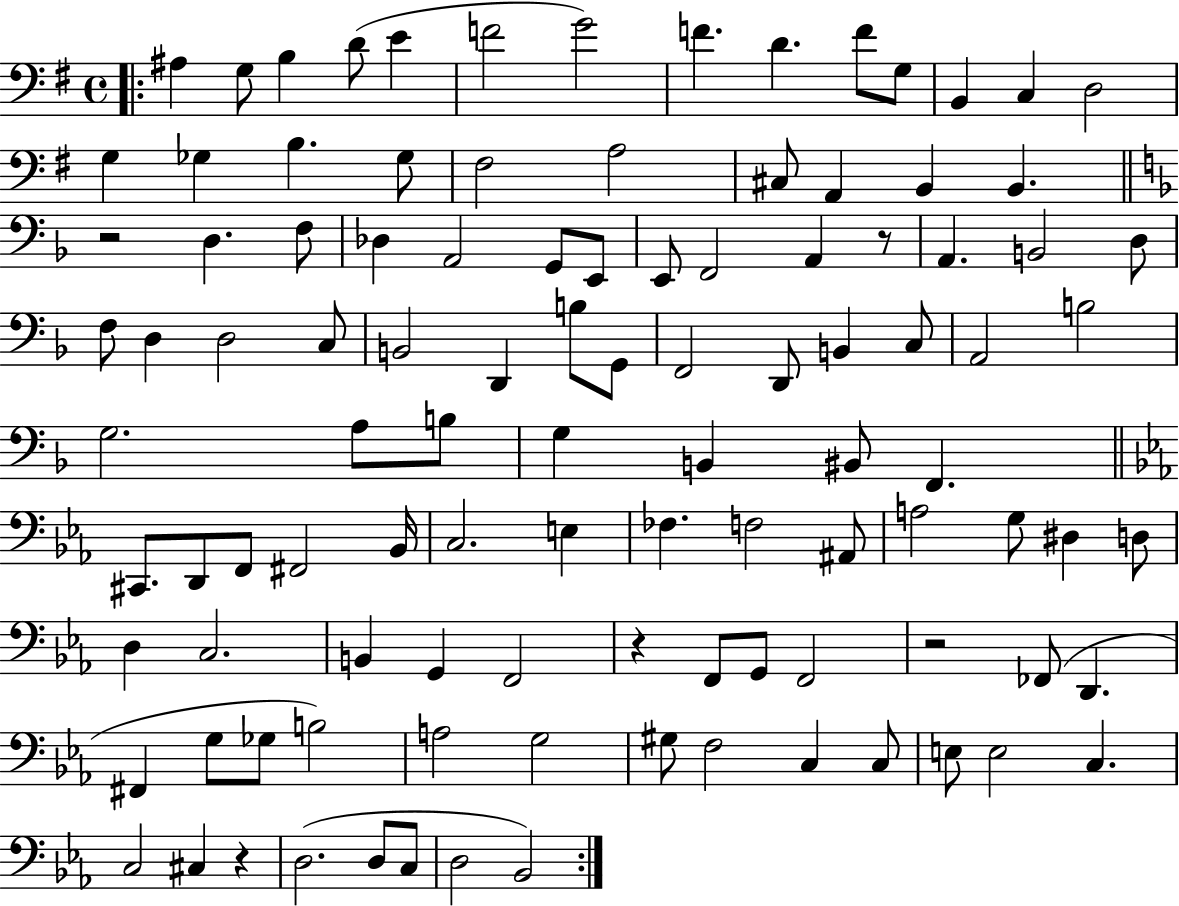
{
  \clef bass
  \time 4/4
  \defaultTimeSignature
  \key g \major
  \repeat volta 2 { \bar ".|:" ais4 g8 b4 d'8( e'4 | f'2 g'2) | f'4. d'4. f'8 g8 | b,4 c4 d2 | \break g4 ges4 b4. ges8 | fis2 a2 | cis8 a,4 b,4 b,4. | \bar "||" \break \key f \major r2 d4. f8 | des4 a,2 g,8 e,8 | e,8 f,2 a,4 r8 | a,4. b,2 d8 | \break f8 d4 d2 c8 | b,2 d,4 b8 g,8 | f,2 d,8 b,4 c8 | a,2 b2 | \break g2. a8 b8 | g4 b,4 bis,8 f,4. | \bar "||" \break \key ees \major cis,8. d,8 f,8 fis,2 bes,16 | c2. e4 | fes4. f2 ais,8 | a2 g8 dis4 d8 | \break d4 c2. | b,4 g,4 f,2 | r4 f,8 g,8 f,2 | r2 fes,8( d,4. | \break fis,4 g8 ges8 b2) | a2 g2 | gis8 f2 c4 c8 | e8 e2 c4. | \break c2 cis4 r4 | d2.( d8 c8 | d2 bes,2) | }
}